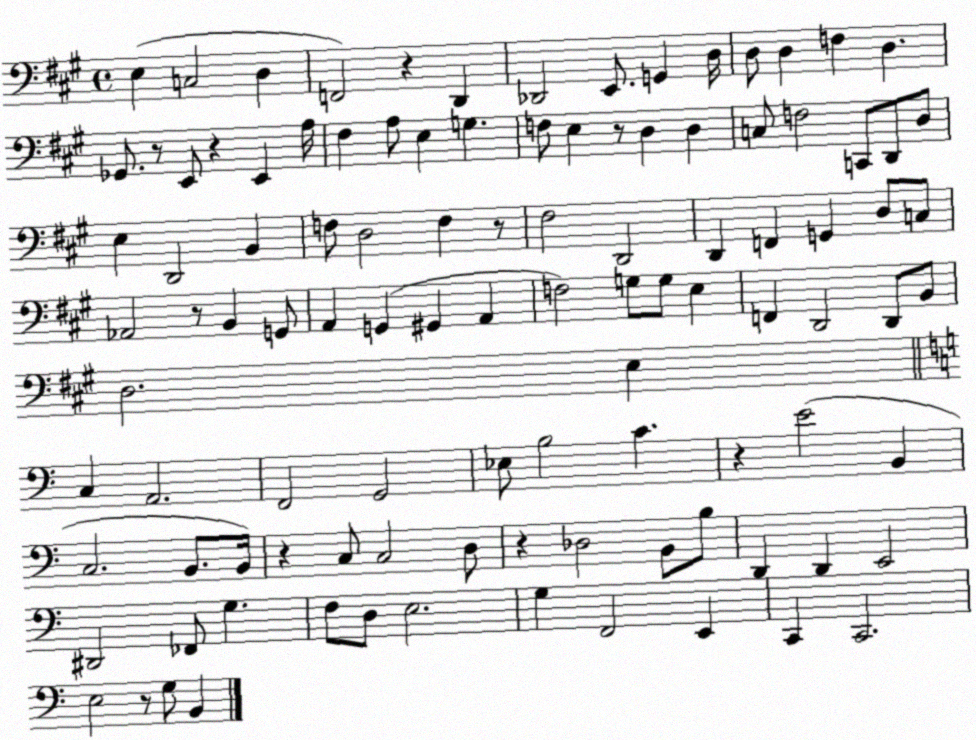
X:1
T:
M:C
L:1/8
K:A clef=bass
(E,2 =C,4 D,2 | =F,,4) z2 D,,2 | _D,,4 E,,3/2 =G,,2 =D,/2 | D, D,2 =F,2 D,3 |
_G,,3/2 z E,, z2 E,,2 A,/2 | F,2 A, E,2 =G,3 | =F, E,2 z D,2 D,2 | =C, =F,4 =C,, D,, D, |
E,2 D,,4 B,,2 | =F, D,4 =F,2 z | F,4 D,,4 | D,,2 =F,,2 =G,,2 D, =C, |
_A,,4 z B,,2 =G,, | A,,2 (=G,,2 ^G,,2 A,,2 | =F,4) =G, =G, E,2 | =F,,2 D,,4 D,, B,, |
D,6 E,2 ||
K:Am clef=bass
C,2 A,,6 | F,,4 G,,4 | _E, B,4 C3 | z2 (E4 B,,2 |
C,6 B,,3/2 B,,/2) | z2 C, C,4 D, | z2 _D,4 B,, B, | D,,2 D,,2 E,,4 |
^D,,4 _F,, G,3 | F, D, E,6 | G,2 F,,4 E,,2 | C,,2 C,,6 |
E,4 z G, B,,2 |]